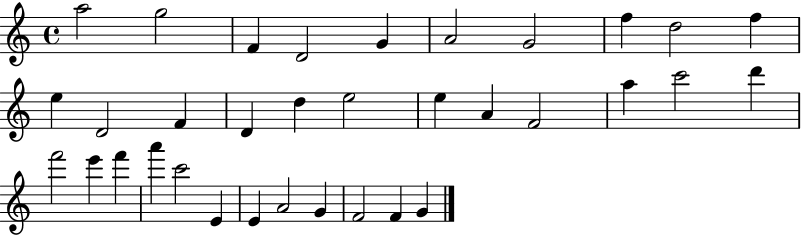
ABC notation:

X:1
T:
M:C
L:1/8
K:C
a4 g4 | F2 D4 G2 | A4 G4 | f2 d4 f2 |
e2 D4 F2 | D2 d2 e4 | e2 A2 F4 | a2 c'4 d'2 |
f'4 e'2 f'2 | a'2 c'4 E2 | E2 A4 G2 | F4 F2 G2 |]